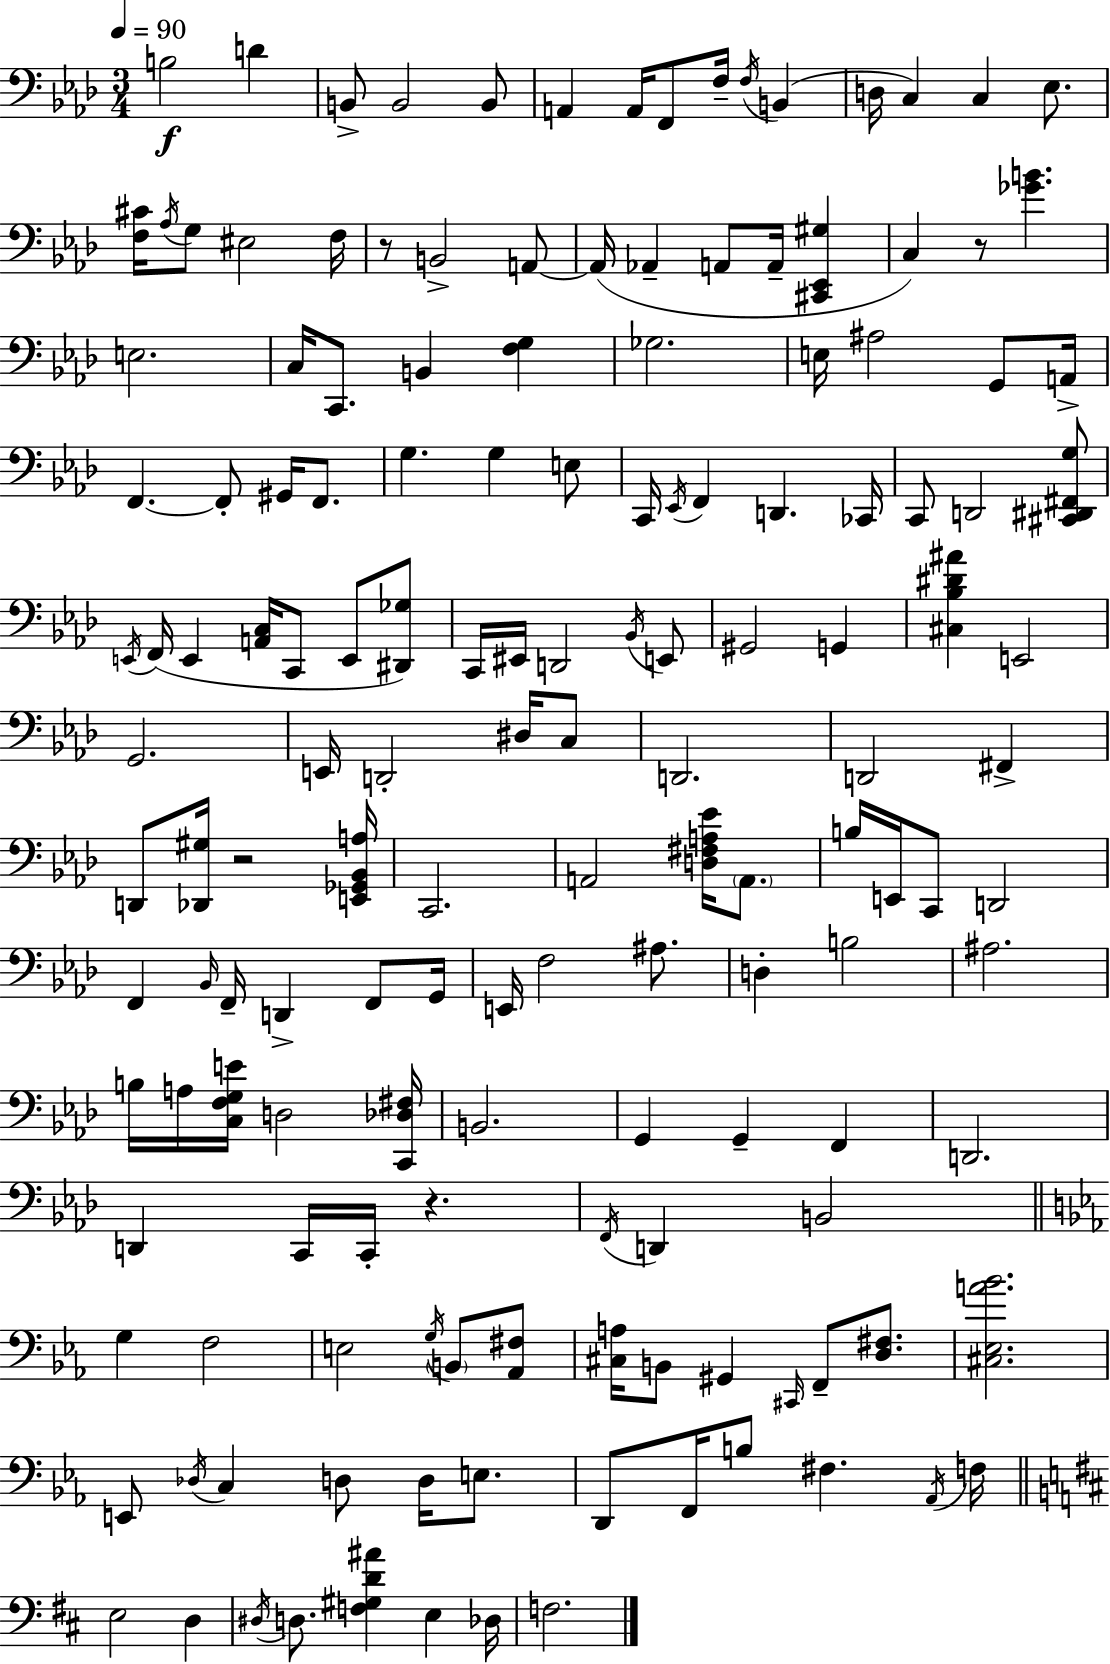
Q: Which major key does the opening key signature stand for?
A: Ab major